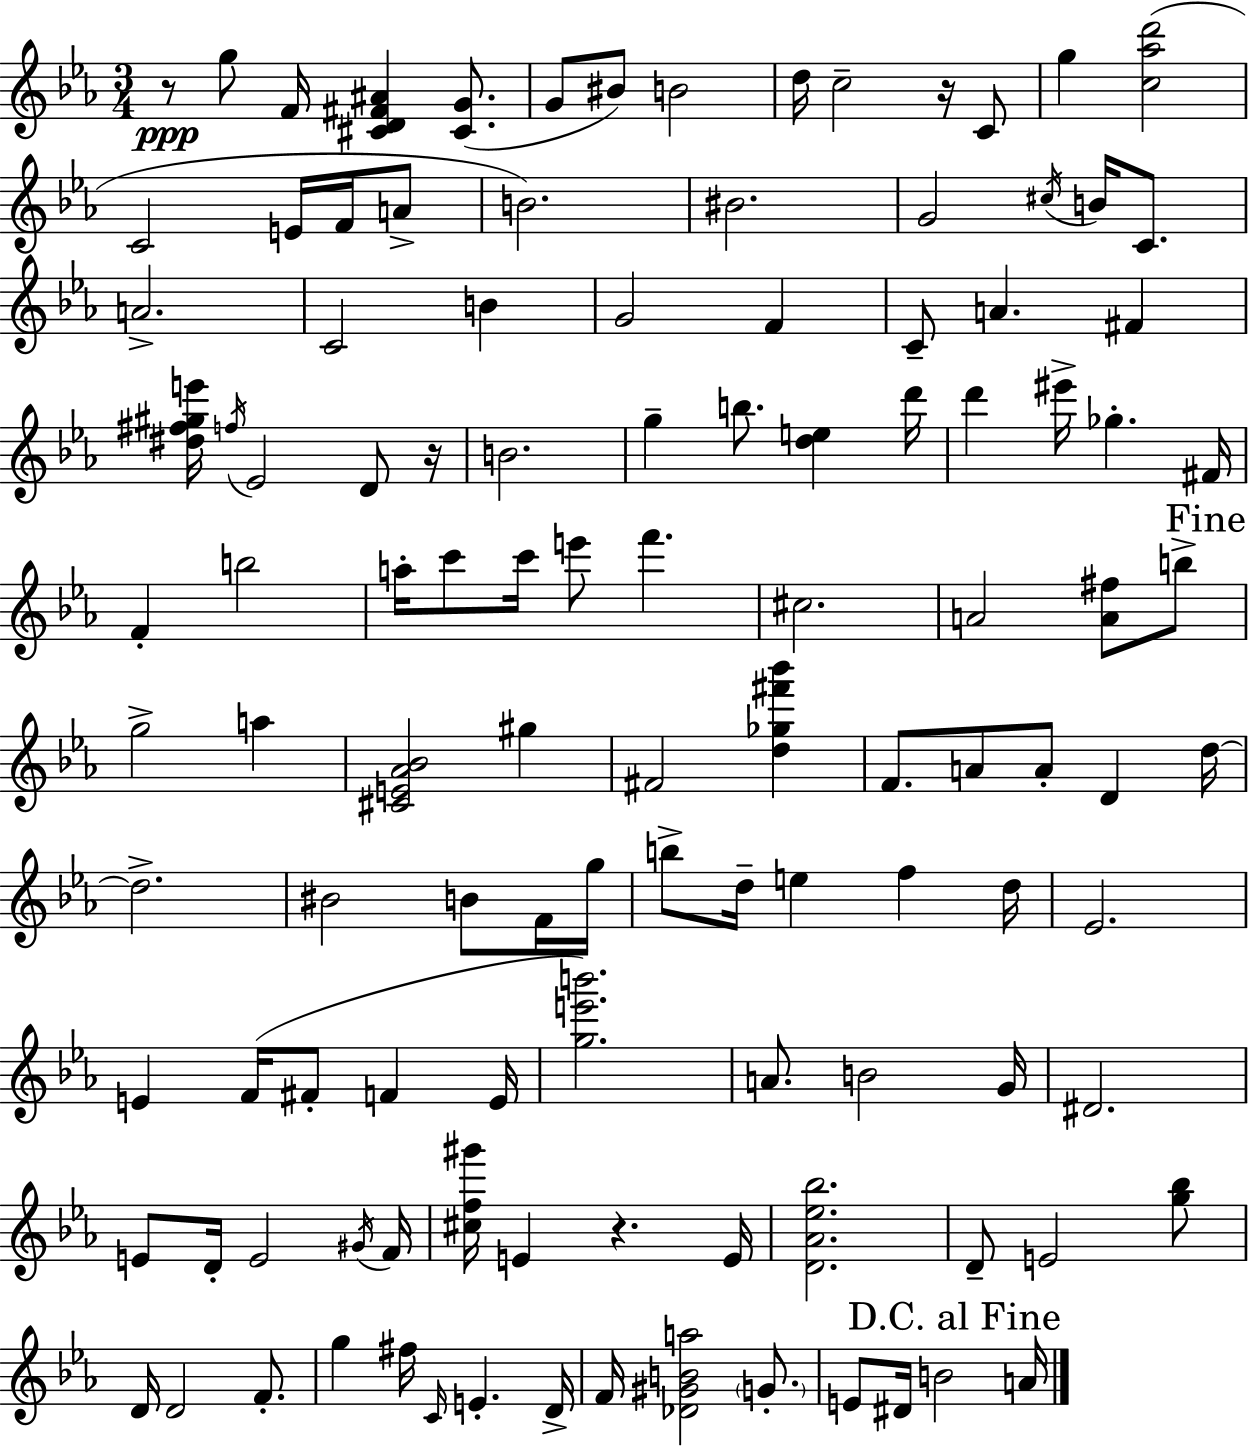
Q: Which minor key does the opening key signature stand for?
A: C minor